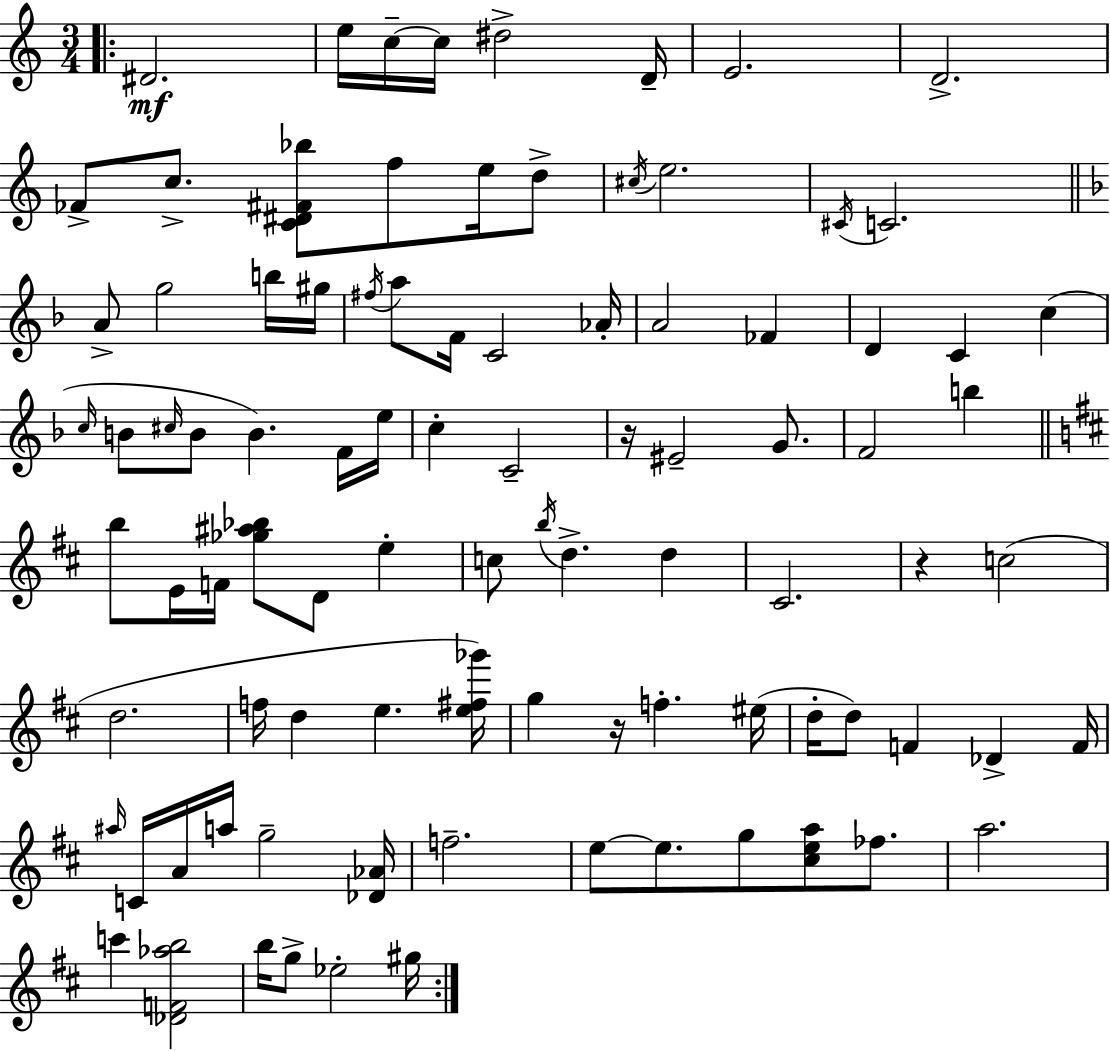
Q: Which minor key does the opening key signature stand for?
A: A minor